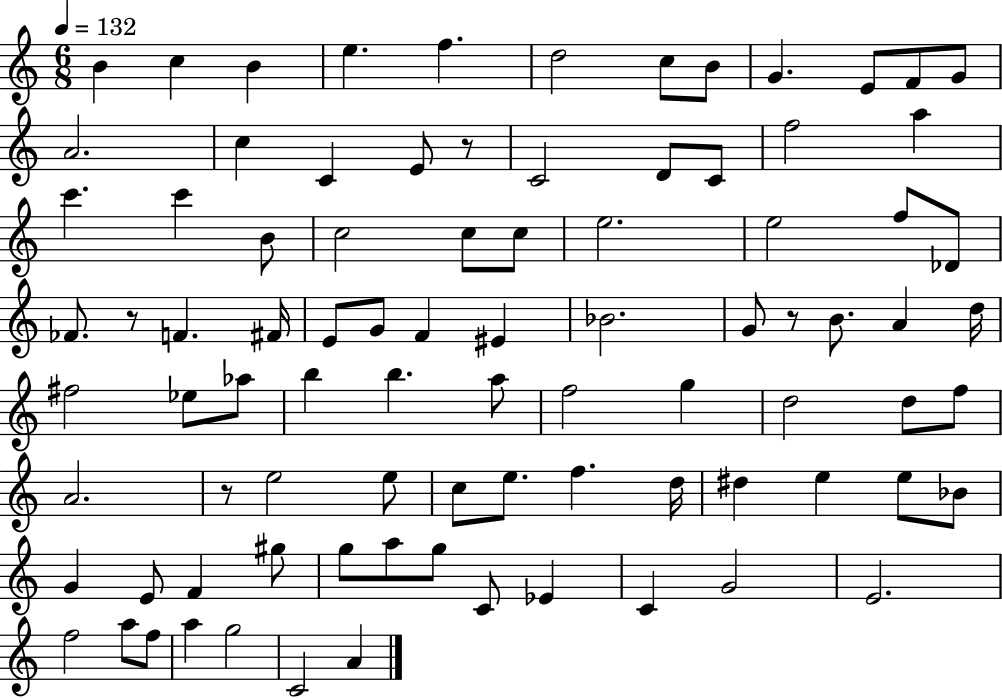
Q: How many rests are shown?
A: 4